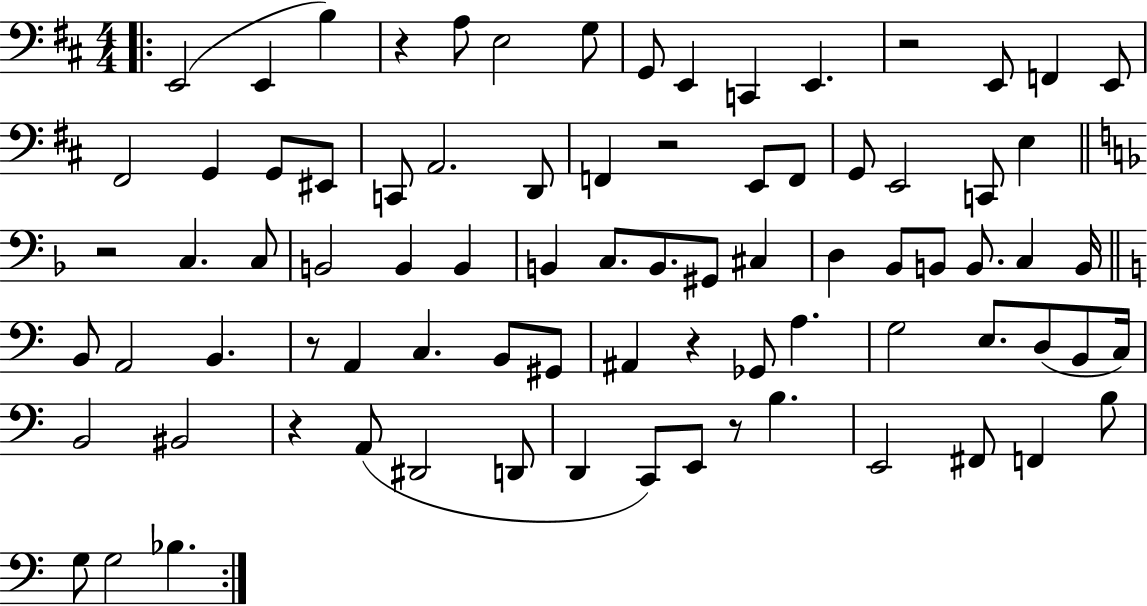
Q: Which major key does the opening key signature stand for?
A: D major